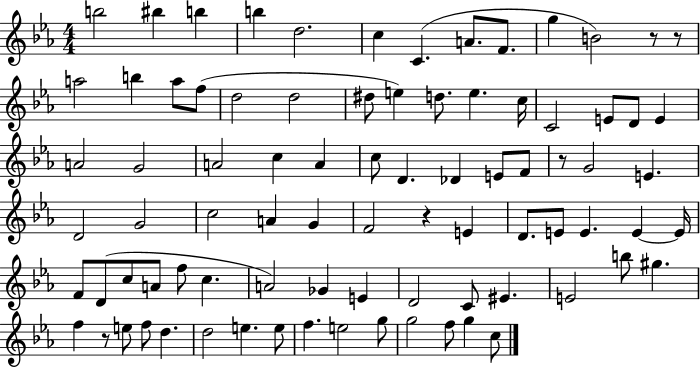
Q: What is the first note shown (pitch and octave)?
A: B5